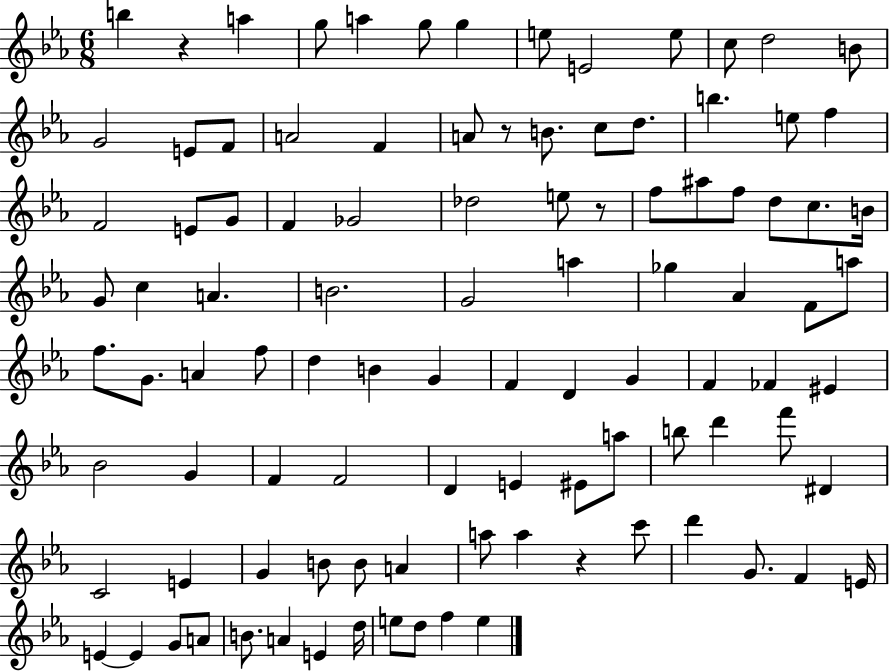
B5/q R/q A5/q G5/e A5/q G5/e G5/q E5/e E4/h E5/e C5/e D5/h B4/e G4/h E4/e F4/e A4/h F4/q A4/e R/e B4/e. C5/e D5/e. B5/q. E5/e F5/q F4/h E4/e G4/e F4/q Gb4/h Db5/h E5/e R/e F5/e A#5/e F5/e D5/e C5/e. B4/s G4/e C5/q A4/q. B4/h. G4/h A5/q Gb5/q Ab4/q F4/e A5/e F5/e. G4/e. A4/q F5/e D5/q B4/q G4/q F4/q D4/q G4/q F4/q Fb4/q E#4/q Bb4/h G4/q F4/q F4/h D4/q E4/q E#4/e A5/e B5/e D6/q F6/e D#4/q C4/h E4/q G4/q B4/e B4/e A4/q A5/e A5/q R/q C6/e D6/q G4/e. F4/q E4/s E4/q E4/q G4/e A4/e B4/e. A4/q E4/q D5/s E5/e D5/e F5/q E5/q